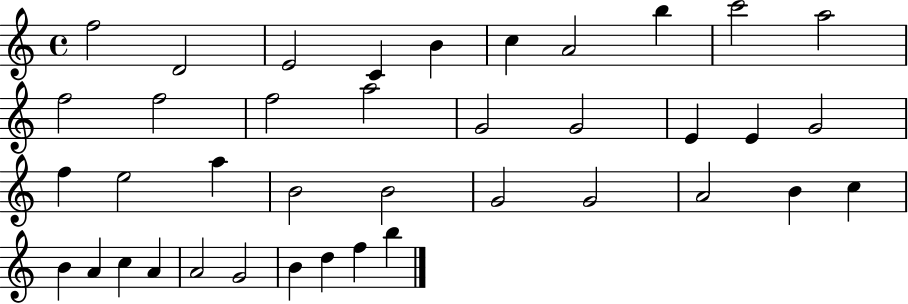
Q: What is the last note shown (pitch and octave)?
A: B5